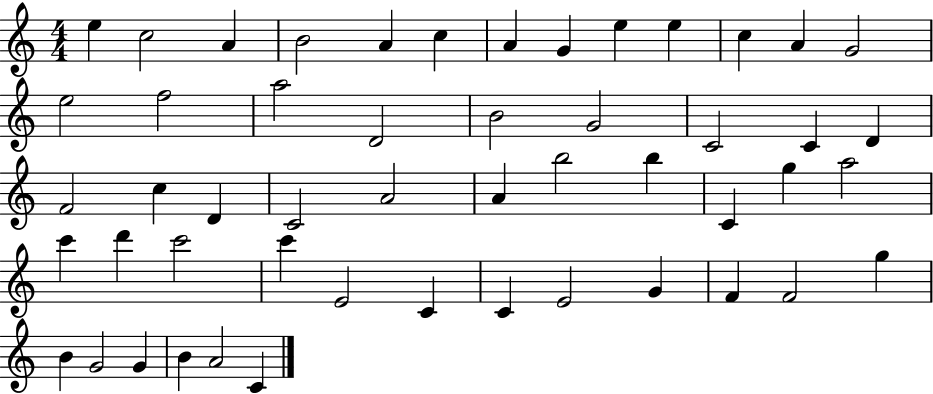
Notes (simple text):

E5/q C5/h A4/q B4/h A4/q C5/q A4/q G4/q E5/q E5/q C5/q A4/q G4/h E5/h F5/h A5/h D4/h B4/h G4/h C4/h C4/q D4/q F4/h C5/q D4/q C4/h A4/h A4/q B5/h B5/q C4/q G5/q A5/h C6/q D6/q C6/h C6/q E4/h C4/q C4/q E4/h G4/q F4/q F4/h G5/q B4/q G4/h G4/q B4/q A4/h C4/q